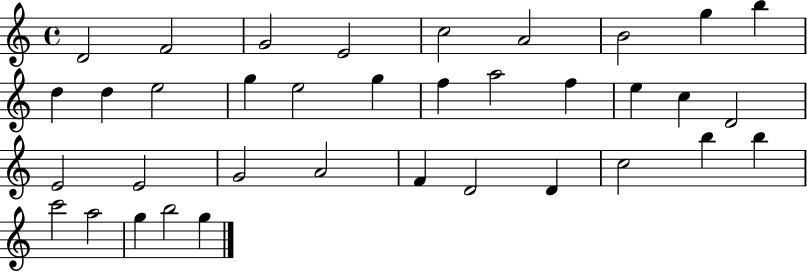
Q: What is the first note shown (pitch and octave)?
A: D4